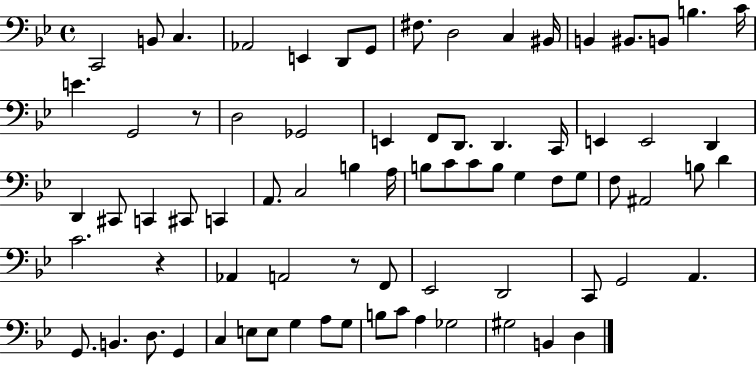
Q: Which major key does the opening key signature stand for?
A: Bb major